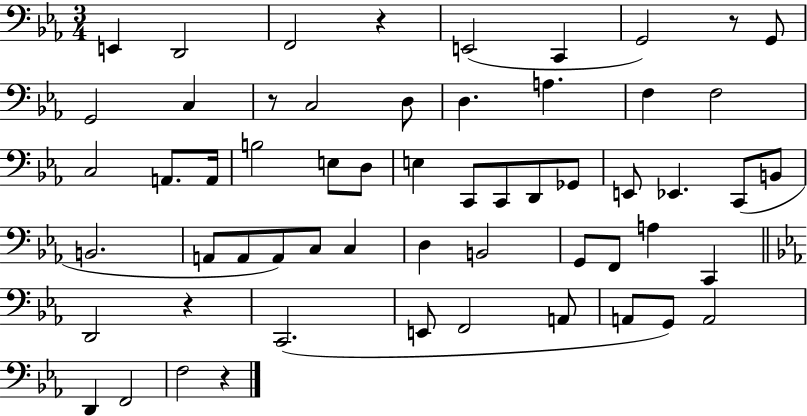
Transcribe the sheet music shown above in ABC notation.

X:1
T:
M:3/4
L:1/8
K:Eb clef=bass
=E,,2 D,,4 | F,,4 z2 | (=E,,4 C,,2 | G,,4) z G,, |
G,,4 C,2 | z C,4 D, | D,3 =A,3 | F,2 F,4 |
C,4 =A,,3/2 =A,,/2 | =B,4 =E, D, | =E,2 C,, C,, D,, _G,, | =E,, _E,,3 (C,, =B,, |
=B,,6 | =A,, =A,, =A,,) C, C,2 | D,2 =B,,4 | G,, F,, =A,2 C,,2 ||
K:Eb clef=bass
D,,4 z2 | (C,,6 | =E,, F,,4 =A,, | =A,, G,,) =A,,4 |
D,,2 F,,4 | F,4 z2 |]